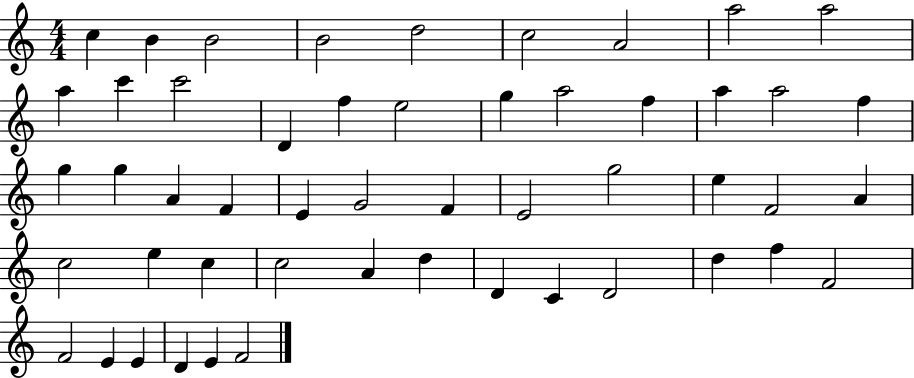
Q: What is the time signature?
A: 4/4